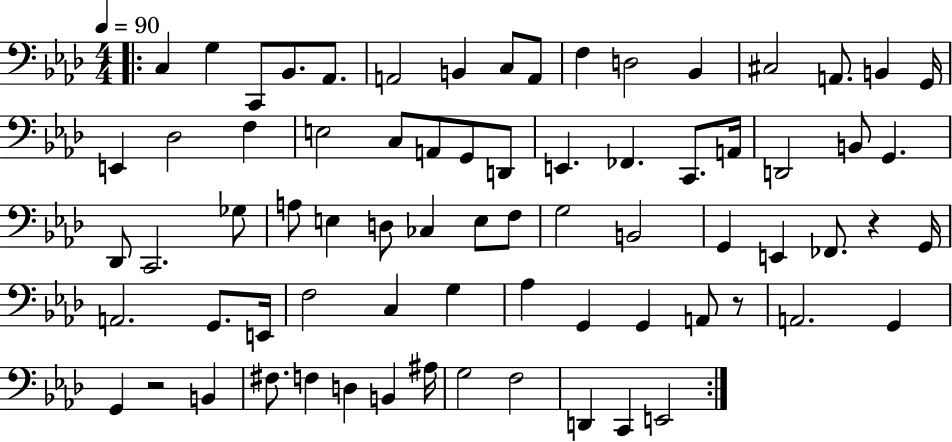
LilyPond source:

{
  \clef bass
  \numericTimeSignature
  \time 4/4
  \key aes \major
  \tempo 4 = 90
  \repeat volta 2 { \bar ".|:" c4 g4 c,8 bes,8. aes,8. | a,2 b,4 c8 a,8 | f4 d2 bes,4 | cis2 a,8. b,4 g,16 | \break e,4 des2 f4 | e2 c8 a,8 g,8 d,8 | e,4. fes,4. c,8. a,16 | d,2 b,8 g,4. | \break des,8 c,2. ges8 | a8 e4 d8 ces4 e8 f8 | g2 b,2 | g,4 e,4 fes,8. r4 g,16 | \break a,2. g,8. e,16 | f2 c4 g4 | aes4 g,4 g,4 a,8 r8 | a,2. g,4 | \break g,4 r2 b,4 | fis8. f4 d4 b,4 ais16 | g2 f2 | d,4 c,4 e,2 | \break }
}